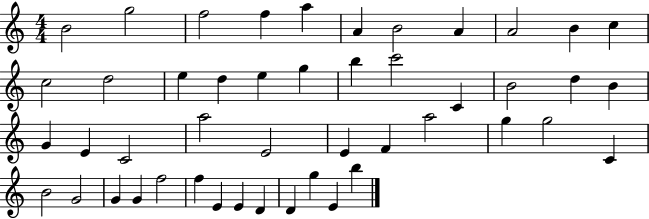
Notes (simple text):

B4/h G5/h F5/h F5/q A5/q A4/q B4/h A4/q A4/h B4/q C5/q C5/h D5/h E5/q D5/q E5/q G5/q B5/q C6/h C4/q B4/h D5/q B4/q G4/q E4/q C4/h A5/h E4/h E4/q F4/q A5/h G5/q G5/h C4/q B4/h G4/h G4/q G4/q F5/h F5/q E4/q E4/q D4/q D4/q G5/q E4/q B5/q